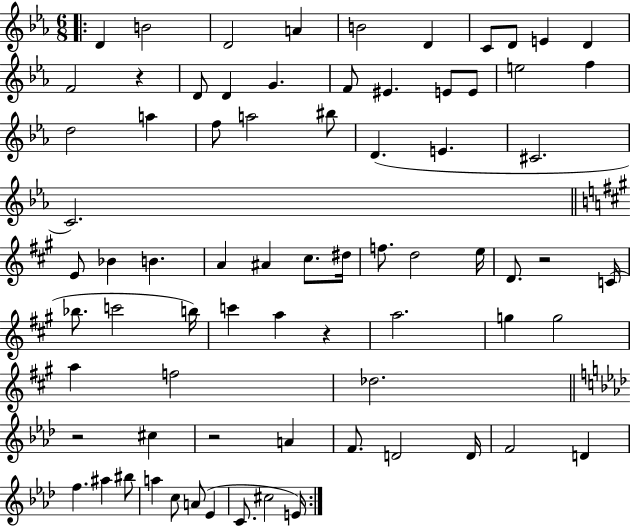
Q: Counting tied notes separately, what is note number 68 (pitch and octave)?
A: C#5